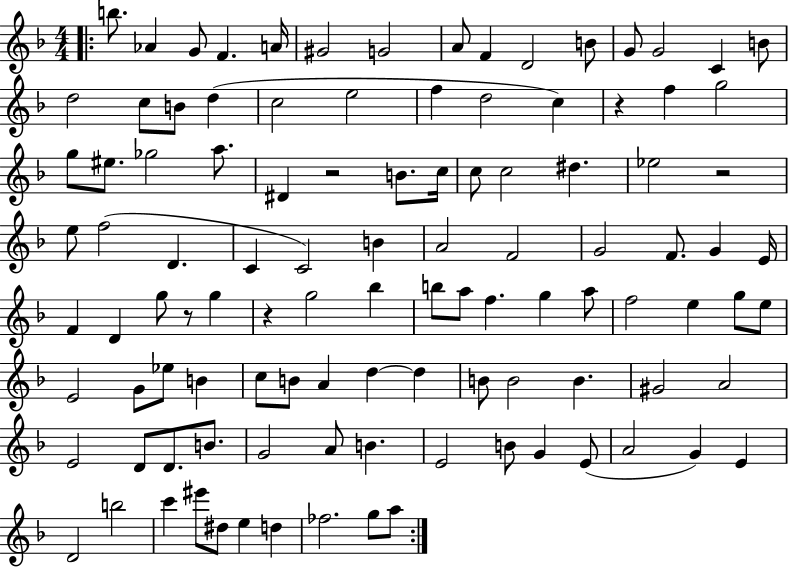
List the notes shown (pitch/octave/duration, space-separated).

B5/e. Ab4/q G4/e F4/q. A4/s G#4/h G4/h A4/e F4/q D4/h B4/e G4/e G4/h C4/q B4/e D5/h C5/e B4/e D5/q C5/h E5/h F5/q D5/h C5/q R/q F5/q G5/h G5/e E#5/e. Gb5/h A5/e. D#4/q R/h B4/e. C5/s C5/e C5/h D#5/q. Eb5/h R/h E5/e F5/h D4/q. C4/q C4/h B4/q A4/h F4/h G4/h F4/e. G4/q E4/s F4/q D4/q G5/e R/e G5/q R/q G5/h Bb5/q B5/e A5/e F5/q. G5/q A5/e F5/h E5/q G5/e E5/e E4/h G4/e Eb5/e B4/q C5/e B4/e A4/q D5/q D5/q B4/e B4/h B4/q. G#4/h A4/h E4/h D4/e D4/e. B4/e. G4/h A4/e B4/q. E4/h B4/e G4/q E4/e A4/h G4/q E4/q D4/h B5/h C6/q E#6/e D#5/e E5/q D5/q Fb5/h. G5/e A5/e